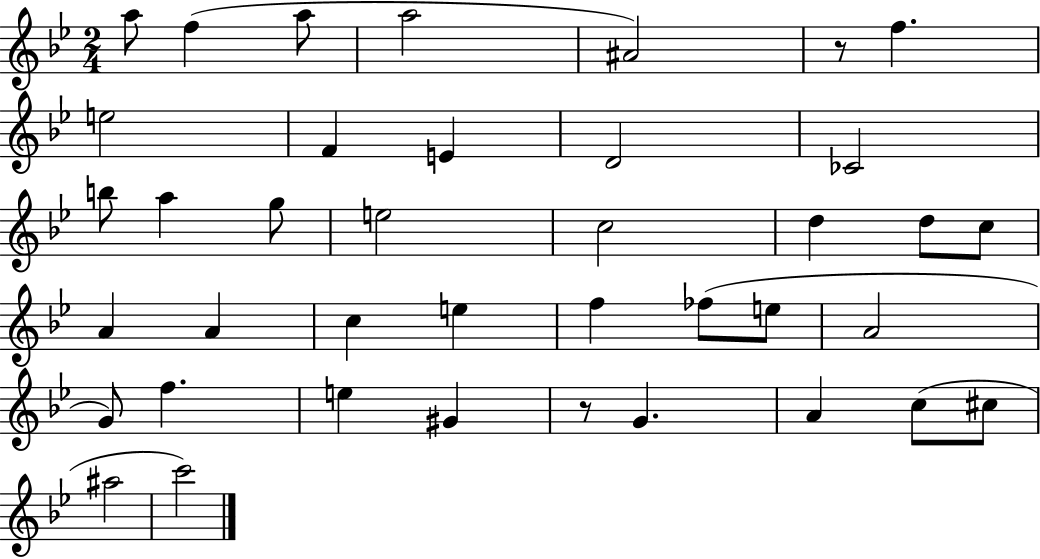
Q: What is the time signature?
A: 2/4